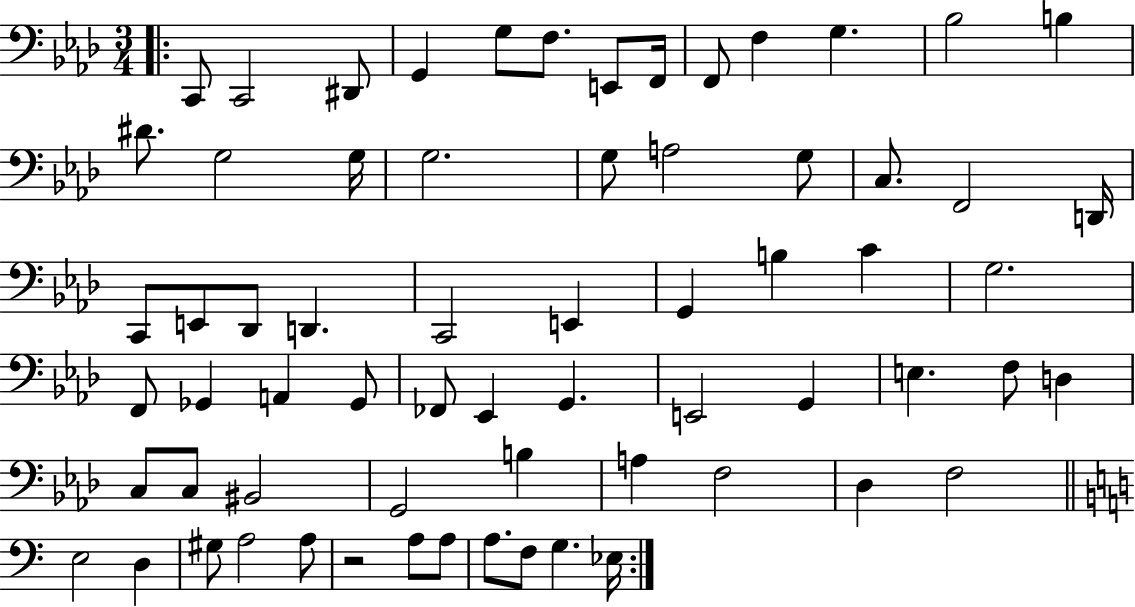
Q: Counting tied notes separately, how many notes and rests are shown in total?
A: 66